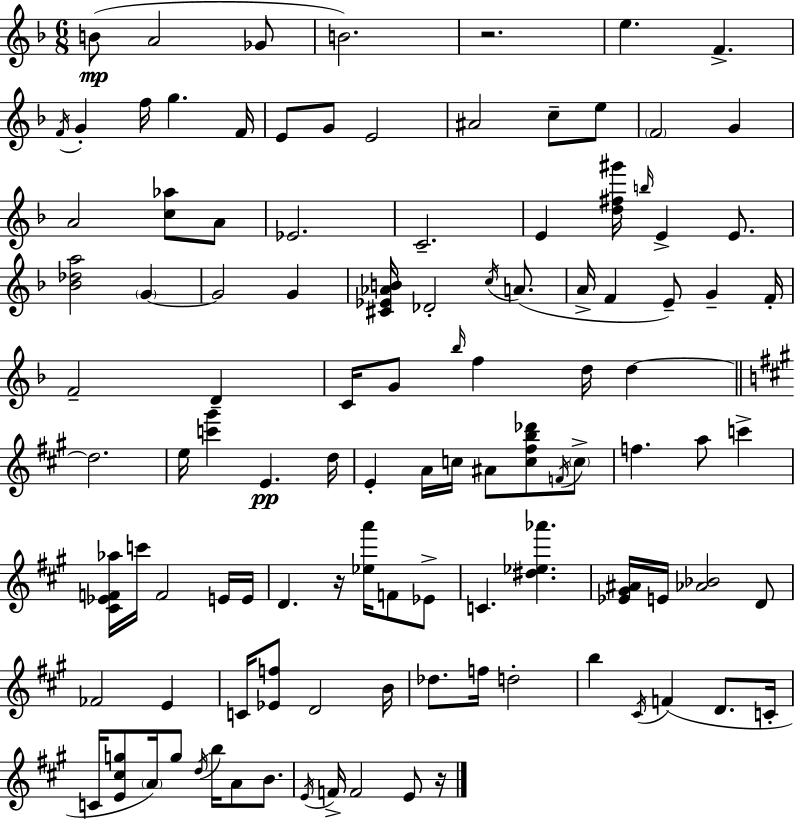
B4/e A4/h Gb4/e B4/h. R/h. E5/q. F4/q. {F4/s} G4/q F5/s G5/q. F4/s E4/e G4/e E4/h A#4/h C5/e E5/e F4/h G4/q A4/h [C5,Ab5]/e A4/e Eb4/h. C4/h. E4/q [D5,F#5,G#6]/s {B5/s} E4/q E4/e. [Bb4,Db5,A5]/h G4/q G4/h G4/q [C#4,Eb4,Ab4,B4]/s Db4/h {C5/s} A4/e. A4/s F4/q E4/e G4/q F4/s F4/h D4/q C4/s G4/e {Bb5/s} F5/q D5/s D5/q D5/h. E5/s [C6,G#6]/q E4/q. D5/s E4/q A4/s C5/s A#4/e [C5,F#5,B5,Db6]/e {F4/s} C5/e F5/q. A5/e C6/q [C#4,Eb4,F4,Ab5]/s C6/s F4/h E4/s E4/s D4/q. R/s [Eb5,A6]/s F4/e Eb4/e C4/q. [D#5,Eb5,Ab6]/q. [Eb4,G#4,A#4]/s E4/s [Ab4,Bb4]/h D4/e Fb4/h E4/q C4/s [Eb4,F5]/e D4/h B4/s Db5/e. F5/s D5/h B5/q {C#4/s} F4/q D4/e. C4/s C4/s [E4,C#5,G5]/e A4/s G5/e {D5/s} B5/s A4/e B4/e. {E4/s} F4/s F4/h E4/e R/s